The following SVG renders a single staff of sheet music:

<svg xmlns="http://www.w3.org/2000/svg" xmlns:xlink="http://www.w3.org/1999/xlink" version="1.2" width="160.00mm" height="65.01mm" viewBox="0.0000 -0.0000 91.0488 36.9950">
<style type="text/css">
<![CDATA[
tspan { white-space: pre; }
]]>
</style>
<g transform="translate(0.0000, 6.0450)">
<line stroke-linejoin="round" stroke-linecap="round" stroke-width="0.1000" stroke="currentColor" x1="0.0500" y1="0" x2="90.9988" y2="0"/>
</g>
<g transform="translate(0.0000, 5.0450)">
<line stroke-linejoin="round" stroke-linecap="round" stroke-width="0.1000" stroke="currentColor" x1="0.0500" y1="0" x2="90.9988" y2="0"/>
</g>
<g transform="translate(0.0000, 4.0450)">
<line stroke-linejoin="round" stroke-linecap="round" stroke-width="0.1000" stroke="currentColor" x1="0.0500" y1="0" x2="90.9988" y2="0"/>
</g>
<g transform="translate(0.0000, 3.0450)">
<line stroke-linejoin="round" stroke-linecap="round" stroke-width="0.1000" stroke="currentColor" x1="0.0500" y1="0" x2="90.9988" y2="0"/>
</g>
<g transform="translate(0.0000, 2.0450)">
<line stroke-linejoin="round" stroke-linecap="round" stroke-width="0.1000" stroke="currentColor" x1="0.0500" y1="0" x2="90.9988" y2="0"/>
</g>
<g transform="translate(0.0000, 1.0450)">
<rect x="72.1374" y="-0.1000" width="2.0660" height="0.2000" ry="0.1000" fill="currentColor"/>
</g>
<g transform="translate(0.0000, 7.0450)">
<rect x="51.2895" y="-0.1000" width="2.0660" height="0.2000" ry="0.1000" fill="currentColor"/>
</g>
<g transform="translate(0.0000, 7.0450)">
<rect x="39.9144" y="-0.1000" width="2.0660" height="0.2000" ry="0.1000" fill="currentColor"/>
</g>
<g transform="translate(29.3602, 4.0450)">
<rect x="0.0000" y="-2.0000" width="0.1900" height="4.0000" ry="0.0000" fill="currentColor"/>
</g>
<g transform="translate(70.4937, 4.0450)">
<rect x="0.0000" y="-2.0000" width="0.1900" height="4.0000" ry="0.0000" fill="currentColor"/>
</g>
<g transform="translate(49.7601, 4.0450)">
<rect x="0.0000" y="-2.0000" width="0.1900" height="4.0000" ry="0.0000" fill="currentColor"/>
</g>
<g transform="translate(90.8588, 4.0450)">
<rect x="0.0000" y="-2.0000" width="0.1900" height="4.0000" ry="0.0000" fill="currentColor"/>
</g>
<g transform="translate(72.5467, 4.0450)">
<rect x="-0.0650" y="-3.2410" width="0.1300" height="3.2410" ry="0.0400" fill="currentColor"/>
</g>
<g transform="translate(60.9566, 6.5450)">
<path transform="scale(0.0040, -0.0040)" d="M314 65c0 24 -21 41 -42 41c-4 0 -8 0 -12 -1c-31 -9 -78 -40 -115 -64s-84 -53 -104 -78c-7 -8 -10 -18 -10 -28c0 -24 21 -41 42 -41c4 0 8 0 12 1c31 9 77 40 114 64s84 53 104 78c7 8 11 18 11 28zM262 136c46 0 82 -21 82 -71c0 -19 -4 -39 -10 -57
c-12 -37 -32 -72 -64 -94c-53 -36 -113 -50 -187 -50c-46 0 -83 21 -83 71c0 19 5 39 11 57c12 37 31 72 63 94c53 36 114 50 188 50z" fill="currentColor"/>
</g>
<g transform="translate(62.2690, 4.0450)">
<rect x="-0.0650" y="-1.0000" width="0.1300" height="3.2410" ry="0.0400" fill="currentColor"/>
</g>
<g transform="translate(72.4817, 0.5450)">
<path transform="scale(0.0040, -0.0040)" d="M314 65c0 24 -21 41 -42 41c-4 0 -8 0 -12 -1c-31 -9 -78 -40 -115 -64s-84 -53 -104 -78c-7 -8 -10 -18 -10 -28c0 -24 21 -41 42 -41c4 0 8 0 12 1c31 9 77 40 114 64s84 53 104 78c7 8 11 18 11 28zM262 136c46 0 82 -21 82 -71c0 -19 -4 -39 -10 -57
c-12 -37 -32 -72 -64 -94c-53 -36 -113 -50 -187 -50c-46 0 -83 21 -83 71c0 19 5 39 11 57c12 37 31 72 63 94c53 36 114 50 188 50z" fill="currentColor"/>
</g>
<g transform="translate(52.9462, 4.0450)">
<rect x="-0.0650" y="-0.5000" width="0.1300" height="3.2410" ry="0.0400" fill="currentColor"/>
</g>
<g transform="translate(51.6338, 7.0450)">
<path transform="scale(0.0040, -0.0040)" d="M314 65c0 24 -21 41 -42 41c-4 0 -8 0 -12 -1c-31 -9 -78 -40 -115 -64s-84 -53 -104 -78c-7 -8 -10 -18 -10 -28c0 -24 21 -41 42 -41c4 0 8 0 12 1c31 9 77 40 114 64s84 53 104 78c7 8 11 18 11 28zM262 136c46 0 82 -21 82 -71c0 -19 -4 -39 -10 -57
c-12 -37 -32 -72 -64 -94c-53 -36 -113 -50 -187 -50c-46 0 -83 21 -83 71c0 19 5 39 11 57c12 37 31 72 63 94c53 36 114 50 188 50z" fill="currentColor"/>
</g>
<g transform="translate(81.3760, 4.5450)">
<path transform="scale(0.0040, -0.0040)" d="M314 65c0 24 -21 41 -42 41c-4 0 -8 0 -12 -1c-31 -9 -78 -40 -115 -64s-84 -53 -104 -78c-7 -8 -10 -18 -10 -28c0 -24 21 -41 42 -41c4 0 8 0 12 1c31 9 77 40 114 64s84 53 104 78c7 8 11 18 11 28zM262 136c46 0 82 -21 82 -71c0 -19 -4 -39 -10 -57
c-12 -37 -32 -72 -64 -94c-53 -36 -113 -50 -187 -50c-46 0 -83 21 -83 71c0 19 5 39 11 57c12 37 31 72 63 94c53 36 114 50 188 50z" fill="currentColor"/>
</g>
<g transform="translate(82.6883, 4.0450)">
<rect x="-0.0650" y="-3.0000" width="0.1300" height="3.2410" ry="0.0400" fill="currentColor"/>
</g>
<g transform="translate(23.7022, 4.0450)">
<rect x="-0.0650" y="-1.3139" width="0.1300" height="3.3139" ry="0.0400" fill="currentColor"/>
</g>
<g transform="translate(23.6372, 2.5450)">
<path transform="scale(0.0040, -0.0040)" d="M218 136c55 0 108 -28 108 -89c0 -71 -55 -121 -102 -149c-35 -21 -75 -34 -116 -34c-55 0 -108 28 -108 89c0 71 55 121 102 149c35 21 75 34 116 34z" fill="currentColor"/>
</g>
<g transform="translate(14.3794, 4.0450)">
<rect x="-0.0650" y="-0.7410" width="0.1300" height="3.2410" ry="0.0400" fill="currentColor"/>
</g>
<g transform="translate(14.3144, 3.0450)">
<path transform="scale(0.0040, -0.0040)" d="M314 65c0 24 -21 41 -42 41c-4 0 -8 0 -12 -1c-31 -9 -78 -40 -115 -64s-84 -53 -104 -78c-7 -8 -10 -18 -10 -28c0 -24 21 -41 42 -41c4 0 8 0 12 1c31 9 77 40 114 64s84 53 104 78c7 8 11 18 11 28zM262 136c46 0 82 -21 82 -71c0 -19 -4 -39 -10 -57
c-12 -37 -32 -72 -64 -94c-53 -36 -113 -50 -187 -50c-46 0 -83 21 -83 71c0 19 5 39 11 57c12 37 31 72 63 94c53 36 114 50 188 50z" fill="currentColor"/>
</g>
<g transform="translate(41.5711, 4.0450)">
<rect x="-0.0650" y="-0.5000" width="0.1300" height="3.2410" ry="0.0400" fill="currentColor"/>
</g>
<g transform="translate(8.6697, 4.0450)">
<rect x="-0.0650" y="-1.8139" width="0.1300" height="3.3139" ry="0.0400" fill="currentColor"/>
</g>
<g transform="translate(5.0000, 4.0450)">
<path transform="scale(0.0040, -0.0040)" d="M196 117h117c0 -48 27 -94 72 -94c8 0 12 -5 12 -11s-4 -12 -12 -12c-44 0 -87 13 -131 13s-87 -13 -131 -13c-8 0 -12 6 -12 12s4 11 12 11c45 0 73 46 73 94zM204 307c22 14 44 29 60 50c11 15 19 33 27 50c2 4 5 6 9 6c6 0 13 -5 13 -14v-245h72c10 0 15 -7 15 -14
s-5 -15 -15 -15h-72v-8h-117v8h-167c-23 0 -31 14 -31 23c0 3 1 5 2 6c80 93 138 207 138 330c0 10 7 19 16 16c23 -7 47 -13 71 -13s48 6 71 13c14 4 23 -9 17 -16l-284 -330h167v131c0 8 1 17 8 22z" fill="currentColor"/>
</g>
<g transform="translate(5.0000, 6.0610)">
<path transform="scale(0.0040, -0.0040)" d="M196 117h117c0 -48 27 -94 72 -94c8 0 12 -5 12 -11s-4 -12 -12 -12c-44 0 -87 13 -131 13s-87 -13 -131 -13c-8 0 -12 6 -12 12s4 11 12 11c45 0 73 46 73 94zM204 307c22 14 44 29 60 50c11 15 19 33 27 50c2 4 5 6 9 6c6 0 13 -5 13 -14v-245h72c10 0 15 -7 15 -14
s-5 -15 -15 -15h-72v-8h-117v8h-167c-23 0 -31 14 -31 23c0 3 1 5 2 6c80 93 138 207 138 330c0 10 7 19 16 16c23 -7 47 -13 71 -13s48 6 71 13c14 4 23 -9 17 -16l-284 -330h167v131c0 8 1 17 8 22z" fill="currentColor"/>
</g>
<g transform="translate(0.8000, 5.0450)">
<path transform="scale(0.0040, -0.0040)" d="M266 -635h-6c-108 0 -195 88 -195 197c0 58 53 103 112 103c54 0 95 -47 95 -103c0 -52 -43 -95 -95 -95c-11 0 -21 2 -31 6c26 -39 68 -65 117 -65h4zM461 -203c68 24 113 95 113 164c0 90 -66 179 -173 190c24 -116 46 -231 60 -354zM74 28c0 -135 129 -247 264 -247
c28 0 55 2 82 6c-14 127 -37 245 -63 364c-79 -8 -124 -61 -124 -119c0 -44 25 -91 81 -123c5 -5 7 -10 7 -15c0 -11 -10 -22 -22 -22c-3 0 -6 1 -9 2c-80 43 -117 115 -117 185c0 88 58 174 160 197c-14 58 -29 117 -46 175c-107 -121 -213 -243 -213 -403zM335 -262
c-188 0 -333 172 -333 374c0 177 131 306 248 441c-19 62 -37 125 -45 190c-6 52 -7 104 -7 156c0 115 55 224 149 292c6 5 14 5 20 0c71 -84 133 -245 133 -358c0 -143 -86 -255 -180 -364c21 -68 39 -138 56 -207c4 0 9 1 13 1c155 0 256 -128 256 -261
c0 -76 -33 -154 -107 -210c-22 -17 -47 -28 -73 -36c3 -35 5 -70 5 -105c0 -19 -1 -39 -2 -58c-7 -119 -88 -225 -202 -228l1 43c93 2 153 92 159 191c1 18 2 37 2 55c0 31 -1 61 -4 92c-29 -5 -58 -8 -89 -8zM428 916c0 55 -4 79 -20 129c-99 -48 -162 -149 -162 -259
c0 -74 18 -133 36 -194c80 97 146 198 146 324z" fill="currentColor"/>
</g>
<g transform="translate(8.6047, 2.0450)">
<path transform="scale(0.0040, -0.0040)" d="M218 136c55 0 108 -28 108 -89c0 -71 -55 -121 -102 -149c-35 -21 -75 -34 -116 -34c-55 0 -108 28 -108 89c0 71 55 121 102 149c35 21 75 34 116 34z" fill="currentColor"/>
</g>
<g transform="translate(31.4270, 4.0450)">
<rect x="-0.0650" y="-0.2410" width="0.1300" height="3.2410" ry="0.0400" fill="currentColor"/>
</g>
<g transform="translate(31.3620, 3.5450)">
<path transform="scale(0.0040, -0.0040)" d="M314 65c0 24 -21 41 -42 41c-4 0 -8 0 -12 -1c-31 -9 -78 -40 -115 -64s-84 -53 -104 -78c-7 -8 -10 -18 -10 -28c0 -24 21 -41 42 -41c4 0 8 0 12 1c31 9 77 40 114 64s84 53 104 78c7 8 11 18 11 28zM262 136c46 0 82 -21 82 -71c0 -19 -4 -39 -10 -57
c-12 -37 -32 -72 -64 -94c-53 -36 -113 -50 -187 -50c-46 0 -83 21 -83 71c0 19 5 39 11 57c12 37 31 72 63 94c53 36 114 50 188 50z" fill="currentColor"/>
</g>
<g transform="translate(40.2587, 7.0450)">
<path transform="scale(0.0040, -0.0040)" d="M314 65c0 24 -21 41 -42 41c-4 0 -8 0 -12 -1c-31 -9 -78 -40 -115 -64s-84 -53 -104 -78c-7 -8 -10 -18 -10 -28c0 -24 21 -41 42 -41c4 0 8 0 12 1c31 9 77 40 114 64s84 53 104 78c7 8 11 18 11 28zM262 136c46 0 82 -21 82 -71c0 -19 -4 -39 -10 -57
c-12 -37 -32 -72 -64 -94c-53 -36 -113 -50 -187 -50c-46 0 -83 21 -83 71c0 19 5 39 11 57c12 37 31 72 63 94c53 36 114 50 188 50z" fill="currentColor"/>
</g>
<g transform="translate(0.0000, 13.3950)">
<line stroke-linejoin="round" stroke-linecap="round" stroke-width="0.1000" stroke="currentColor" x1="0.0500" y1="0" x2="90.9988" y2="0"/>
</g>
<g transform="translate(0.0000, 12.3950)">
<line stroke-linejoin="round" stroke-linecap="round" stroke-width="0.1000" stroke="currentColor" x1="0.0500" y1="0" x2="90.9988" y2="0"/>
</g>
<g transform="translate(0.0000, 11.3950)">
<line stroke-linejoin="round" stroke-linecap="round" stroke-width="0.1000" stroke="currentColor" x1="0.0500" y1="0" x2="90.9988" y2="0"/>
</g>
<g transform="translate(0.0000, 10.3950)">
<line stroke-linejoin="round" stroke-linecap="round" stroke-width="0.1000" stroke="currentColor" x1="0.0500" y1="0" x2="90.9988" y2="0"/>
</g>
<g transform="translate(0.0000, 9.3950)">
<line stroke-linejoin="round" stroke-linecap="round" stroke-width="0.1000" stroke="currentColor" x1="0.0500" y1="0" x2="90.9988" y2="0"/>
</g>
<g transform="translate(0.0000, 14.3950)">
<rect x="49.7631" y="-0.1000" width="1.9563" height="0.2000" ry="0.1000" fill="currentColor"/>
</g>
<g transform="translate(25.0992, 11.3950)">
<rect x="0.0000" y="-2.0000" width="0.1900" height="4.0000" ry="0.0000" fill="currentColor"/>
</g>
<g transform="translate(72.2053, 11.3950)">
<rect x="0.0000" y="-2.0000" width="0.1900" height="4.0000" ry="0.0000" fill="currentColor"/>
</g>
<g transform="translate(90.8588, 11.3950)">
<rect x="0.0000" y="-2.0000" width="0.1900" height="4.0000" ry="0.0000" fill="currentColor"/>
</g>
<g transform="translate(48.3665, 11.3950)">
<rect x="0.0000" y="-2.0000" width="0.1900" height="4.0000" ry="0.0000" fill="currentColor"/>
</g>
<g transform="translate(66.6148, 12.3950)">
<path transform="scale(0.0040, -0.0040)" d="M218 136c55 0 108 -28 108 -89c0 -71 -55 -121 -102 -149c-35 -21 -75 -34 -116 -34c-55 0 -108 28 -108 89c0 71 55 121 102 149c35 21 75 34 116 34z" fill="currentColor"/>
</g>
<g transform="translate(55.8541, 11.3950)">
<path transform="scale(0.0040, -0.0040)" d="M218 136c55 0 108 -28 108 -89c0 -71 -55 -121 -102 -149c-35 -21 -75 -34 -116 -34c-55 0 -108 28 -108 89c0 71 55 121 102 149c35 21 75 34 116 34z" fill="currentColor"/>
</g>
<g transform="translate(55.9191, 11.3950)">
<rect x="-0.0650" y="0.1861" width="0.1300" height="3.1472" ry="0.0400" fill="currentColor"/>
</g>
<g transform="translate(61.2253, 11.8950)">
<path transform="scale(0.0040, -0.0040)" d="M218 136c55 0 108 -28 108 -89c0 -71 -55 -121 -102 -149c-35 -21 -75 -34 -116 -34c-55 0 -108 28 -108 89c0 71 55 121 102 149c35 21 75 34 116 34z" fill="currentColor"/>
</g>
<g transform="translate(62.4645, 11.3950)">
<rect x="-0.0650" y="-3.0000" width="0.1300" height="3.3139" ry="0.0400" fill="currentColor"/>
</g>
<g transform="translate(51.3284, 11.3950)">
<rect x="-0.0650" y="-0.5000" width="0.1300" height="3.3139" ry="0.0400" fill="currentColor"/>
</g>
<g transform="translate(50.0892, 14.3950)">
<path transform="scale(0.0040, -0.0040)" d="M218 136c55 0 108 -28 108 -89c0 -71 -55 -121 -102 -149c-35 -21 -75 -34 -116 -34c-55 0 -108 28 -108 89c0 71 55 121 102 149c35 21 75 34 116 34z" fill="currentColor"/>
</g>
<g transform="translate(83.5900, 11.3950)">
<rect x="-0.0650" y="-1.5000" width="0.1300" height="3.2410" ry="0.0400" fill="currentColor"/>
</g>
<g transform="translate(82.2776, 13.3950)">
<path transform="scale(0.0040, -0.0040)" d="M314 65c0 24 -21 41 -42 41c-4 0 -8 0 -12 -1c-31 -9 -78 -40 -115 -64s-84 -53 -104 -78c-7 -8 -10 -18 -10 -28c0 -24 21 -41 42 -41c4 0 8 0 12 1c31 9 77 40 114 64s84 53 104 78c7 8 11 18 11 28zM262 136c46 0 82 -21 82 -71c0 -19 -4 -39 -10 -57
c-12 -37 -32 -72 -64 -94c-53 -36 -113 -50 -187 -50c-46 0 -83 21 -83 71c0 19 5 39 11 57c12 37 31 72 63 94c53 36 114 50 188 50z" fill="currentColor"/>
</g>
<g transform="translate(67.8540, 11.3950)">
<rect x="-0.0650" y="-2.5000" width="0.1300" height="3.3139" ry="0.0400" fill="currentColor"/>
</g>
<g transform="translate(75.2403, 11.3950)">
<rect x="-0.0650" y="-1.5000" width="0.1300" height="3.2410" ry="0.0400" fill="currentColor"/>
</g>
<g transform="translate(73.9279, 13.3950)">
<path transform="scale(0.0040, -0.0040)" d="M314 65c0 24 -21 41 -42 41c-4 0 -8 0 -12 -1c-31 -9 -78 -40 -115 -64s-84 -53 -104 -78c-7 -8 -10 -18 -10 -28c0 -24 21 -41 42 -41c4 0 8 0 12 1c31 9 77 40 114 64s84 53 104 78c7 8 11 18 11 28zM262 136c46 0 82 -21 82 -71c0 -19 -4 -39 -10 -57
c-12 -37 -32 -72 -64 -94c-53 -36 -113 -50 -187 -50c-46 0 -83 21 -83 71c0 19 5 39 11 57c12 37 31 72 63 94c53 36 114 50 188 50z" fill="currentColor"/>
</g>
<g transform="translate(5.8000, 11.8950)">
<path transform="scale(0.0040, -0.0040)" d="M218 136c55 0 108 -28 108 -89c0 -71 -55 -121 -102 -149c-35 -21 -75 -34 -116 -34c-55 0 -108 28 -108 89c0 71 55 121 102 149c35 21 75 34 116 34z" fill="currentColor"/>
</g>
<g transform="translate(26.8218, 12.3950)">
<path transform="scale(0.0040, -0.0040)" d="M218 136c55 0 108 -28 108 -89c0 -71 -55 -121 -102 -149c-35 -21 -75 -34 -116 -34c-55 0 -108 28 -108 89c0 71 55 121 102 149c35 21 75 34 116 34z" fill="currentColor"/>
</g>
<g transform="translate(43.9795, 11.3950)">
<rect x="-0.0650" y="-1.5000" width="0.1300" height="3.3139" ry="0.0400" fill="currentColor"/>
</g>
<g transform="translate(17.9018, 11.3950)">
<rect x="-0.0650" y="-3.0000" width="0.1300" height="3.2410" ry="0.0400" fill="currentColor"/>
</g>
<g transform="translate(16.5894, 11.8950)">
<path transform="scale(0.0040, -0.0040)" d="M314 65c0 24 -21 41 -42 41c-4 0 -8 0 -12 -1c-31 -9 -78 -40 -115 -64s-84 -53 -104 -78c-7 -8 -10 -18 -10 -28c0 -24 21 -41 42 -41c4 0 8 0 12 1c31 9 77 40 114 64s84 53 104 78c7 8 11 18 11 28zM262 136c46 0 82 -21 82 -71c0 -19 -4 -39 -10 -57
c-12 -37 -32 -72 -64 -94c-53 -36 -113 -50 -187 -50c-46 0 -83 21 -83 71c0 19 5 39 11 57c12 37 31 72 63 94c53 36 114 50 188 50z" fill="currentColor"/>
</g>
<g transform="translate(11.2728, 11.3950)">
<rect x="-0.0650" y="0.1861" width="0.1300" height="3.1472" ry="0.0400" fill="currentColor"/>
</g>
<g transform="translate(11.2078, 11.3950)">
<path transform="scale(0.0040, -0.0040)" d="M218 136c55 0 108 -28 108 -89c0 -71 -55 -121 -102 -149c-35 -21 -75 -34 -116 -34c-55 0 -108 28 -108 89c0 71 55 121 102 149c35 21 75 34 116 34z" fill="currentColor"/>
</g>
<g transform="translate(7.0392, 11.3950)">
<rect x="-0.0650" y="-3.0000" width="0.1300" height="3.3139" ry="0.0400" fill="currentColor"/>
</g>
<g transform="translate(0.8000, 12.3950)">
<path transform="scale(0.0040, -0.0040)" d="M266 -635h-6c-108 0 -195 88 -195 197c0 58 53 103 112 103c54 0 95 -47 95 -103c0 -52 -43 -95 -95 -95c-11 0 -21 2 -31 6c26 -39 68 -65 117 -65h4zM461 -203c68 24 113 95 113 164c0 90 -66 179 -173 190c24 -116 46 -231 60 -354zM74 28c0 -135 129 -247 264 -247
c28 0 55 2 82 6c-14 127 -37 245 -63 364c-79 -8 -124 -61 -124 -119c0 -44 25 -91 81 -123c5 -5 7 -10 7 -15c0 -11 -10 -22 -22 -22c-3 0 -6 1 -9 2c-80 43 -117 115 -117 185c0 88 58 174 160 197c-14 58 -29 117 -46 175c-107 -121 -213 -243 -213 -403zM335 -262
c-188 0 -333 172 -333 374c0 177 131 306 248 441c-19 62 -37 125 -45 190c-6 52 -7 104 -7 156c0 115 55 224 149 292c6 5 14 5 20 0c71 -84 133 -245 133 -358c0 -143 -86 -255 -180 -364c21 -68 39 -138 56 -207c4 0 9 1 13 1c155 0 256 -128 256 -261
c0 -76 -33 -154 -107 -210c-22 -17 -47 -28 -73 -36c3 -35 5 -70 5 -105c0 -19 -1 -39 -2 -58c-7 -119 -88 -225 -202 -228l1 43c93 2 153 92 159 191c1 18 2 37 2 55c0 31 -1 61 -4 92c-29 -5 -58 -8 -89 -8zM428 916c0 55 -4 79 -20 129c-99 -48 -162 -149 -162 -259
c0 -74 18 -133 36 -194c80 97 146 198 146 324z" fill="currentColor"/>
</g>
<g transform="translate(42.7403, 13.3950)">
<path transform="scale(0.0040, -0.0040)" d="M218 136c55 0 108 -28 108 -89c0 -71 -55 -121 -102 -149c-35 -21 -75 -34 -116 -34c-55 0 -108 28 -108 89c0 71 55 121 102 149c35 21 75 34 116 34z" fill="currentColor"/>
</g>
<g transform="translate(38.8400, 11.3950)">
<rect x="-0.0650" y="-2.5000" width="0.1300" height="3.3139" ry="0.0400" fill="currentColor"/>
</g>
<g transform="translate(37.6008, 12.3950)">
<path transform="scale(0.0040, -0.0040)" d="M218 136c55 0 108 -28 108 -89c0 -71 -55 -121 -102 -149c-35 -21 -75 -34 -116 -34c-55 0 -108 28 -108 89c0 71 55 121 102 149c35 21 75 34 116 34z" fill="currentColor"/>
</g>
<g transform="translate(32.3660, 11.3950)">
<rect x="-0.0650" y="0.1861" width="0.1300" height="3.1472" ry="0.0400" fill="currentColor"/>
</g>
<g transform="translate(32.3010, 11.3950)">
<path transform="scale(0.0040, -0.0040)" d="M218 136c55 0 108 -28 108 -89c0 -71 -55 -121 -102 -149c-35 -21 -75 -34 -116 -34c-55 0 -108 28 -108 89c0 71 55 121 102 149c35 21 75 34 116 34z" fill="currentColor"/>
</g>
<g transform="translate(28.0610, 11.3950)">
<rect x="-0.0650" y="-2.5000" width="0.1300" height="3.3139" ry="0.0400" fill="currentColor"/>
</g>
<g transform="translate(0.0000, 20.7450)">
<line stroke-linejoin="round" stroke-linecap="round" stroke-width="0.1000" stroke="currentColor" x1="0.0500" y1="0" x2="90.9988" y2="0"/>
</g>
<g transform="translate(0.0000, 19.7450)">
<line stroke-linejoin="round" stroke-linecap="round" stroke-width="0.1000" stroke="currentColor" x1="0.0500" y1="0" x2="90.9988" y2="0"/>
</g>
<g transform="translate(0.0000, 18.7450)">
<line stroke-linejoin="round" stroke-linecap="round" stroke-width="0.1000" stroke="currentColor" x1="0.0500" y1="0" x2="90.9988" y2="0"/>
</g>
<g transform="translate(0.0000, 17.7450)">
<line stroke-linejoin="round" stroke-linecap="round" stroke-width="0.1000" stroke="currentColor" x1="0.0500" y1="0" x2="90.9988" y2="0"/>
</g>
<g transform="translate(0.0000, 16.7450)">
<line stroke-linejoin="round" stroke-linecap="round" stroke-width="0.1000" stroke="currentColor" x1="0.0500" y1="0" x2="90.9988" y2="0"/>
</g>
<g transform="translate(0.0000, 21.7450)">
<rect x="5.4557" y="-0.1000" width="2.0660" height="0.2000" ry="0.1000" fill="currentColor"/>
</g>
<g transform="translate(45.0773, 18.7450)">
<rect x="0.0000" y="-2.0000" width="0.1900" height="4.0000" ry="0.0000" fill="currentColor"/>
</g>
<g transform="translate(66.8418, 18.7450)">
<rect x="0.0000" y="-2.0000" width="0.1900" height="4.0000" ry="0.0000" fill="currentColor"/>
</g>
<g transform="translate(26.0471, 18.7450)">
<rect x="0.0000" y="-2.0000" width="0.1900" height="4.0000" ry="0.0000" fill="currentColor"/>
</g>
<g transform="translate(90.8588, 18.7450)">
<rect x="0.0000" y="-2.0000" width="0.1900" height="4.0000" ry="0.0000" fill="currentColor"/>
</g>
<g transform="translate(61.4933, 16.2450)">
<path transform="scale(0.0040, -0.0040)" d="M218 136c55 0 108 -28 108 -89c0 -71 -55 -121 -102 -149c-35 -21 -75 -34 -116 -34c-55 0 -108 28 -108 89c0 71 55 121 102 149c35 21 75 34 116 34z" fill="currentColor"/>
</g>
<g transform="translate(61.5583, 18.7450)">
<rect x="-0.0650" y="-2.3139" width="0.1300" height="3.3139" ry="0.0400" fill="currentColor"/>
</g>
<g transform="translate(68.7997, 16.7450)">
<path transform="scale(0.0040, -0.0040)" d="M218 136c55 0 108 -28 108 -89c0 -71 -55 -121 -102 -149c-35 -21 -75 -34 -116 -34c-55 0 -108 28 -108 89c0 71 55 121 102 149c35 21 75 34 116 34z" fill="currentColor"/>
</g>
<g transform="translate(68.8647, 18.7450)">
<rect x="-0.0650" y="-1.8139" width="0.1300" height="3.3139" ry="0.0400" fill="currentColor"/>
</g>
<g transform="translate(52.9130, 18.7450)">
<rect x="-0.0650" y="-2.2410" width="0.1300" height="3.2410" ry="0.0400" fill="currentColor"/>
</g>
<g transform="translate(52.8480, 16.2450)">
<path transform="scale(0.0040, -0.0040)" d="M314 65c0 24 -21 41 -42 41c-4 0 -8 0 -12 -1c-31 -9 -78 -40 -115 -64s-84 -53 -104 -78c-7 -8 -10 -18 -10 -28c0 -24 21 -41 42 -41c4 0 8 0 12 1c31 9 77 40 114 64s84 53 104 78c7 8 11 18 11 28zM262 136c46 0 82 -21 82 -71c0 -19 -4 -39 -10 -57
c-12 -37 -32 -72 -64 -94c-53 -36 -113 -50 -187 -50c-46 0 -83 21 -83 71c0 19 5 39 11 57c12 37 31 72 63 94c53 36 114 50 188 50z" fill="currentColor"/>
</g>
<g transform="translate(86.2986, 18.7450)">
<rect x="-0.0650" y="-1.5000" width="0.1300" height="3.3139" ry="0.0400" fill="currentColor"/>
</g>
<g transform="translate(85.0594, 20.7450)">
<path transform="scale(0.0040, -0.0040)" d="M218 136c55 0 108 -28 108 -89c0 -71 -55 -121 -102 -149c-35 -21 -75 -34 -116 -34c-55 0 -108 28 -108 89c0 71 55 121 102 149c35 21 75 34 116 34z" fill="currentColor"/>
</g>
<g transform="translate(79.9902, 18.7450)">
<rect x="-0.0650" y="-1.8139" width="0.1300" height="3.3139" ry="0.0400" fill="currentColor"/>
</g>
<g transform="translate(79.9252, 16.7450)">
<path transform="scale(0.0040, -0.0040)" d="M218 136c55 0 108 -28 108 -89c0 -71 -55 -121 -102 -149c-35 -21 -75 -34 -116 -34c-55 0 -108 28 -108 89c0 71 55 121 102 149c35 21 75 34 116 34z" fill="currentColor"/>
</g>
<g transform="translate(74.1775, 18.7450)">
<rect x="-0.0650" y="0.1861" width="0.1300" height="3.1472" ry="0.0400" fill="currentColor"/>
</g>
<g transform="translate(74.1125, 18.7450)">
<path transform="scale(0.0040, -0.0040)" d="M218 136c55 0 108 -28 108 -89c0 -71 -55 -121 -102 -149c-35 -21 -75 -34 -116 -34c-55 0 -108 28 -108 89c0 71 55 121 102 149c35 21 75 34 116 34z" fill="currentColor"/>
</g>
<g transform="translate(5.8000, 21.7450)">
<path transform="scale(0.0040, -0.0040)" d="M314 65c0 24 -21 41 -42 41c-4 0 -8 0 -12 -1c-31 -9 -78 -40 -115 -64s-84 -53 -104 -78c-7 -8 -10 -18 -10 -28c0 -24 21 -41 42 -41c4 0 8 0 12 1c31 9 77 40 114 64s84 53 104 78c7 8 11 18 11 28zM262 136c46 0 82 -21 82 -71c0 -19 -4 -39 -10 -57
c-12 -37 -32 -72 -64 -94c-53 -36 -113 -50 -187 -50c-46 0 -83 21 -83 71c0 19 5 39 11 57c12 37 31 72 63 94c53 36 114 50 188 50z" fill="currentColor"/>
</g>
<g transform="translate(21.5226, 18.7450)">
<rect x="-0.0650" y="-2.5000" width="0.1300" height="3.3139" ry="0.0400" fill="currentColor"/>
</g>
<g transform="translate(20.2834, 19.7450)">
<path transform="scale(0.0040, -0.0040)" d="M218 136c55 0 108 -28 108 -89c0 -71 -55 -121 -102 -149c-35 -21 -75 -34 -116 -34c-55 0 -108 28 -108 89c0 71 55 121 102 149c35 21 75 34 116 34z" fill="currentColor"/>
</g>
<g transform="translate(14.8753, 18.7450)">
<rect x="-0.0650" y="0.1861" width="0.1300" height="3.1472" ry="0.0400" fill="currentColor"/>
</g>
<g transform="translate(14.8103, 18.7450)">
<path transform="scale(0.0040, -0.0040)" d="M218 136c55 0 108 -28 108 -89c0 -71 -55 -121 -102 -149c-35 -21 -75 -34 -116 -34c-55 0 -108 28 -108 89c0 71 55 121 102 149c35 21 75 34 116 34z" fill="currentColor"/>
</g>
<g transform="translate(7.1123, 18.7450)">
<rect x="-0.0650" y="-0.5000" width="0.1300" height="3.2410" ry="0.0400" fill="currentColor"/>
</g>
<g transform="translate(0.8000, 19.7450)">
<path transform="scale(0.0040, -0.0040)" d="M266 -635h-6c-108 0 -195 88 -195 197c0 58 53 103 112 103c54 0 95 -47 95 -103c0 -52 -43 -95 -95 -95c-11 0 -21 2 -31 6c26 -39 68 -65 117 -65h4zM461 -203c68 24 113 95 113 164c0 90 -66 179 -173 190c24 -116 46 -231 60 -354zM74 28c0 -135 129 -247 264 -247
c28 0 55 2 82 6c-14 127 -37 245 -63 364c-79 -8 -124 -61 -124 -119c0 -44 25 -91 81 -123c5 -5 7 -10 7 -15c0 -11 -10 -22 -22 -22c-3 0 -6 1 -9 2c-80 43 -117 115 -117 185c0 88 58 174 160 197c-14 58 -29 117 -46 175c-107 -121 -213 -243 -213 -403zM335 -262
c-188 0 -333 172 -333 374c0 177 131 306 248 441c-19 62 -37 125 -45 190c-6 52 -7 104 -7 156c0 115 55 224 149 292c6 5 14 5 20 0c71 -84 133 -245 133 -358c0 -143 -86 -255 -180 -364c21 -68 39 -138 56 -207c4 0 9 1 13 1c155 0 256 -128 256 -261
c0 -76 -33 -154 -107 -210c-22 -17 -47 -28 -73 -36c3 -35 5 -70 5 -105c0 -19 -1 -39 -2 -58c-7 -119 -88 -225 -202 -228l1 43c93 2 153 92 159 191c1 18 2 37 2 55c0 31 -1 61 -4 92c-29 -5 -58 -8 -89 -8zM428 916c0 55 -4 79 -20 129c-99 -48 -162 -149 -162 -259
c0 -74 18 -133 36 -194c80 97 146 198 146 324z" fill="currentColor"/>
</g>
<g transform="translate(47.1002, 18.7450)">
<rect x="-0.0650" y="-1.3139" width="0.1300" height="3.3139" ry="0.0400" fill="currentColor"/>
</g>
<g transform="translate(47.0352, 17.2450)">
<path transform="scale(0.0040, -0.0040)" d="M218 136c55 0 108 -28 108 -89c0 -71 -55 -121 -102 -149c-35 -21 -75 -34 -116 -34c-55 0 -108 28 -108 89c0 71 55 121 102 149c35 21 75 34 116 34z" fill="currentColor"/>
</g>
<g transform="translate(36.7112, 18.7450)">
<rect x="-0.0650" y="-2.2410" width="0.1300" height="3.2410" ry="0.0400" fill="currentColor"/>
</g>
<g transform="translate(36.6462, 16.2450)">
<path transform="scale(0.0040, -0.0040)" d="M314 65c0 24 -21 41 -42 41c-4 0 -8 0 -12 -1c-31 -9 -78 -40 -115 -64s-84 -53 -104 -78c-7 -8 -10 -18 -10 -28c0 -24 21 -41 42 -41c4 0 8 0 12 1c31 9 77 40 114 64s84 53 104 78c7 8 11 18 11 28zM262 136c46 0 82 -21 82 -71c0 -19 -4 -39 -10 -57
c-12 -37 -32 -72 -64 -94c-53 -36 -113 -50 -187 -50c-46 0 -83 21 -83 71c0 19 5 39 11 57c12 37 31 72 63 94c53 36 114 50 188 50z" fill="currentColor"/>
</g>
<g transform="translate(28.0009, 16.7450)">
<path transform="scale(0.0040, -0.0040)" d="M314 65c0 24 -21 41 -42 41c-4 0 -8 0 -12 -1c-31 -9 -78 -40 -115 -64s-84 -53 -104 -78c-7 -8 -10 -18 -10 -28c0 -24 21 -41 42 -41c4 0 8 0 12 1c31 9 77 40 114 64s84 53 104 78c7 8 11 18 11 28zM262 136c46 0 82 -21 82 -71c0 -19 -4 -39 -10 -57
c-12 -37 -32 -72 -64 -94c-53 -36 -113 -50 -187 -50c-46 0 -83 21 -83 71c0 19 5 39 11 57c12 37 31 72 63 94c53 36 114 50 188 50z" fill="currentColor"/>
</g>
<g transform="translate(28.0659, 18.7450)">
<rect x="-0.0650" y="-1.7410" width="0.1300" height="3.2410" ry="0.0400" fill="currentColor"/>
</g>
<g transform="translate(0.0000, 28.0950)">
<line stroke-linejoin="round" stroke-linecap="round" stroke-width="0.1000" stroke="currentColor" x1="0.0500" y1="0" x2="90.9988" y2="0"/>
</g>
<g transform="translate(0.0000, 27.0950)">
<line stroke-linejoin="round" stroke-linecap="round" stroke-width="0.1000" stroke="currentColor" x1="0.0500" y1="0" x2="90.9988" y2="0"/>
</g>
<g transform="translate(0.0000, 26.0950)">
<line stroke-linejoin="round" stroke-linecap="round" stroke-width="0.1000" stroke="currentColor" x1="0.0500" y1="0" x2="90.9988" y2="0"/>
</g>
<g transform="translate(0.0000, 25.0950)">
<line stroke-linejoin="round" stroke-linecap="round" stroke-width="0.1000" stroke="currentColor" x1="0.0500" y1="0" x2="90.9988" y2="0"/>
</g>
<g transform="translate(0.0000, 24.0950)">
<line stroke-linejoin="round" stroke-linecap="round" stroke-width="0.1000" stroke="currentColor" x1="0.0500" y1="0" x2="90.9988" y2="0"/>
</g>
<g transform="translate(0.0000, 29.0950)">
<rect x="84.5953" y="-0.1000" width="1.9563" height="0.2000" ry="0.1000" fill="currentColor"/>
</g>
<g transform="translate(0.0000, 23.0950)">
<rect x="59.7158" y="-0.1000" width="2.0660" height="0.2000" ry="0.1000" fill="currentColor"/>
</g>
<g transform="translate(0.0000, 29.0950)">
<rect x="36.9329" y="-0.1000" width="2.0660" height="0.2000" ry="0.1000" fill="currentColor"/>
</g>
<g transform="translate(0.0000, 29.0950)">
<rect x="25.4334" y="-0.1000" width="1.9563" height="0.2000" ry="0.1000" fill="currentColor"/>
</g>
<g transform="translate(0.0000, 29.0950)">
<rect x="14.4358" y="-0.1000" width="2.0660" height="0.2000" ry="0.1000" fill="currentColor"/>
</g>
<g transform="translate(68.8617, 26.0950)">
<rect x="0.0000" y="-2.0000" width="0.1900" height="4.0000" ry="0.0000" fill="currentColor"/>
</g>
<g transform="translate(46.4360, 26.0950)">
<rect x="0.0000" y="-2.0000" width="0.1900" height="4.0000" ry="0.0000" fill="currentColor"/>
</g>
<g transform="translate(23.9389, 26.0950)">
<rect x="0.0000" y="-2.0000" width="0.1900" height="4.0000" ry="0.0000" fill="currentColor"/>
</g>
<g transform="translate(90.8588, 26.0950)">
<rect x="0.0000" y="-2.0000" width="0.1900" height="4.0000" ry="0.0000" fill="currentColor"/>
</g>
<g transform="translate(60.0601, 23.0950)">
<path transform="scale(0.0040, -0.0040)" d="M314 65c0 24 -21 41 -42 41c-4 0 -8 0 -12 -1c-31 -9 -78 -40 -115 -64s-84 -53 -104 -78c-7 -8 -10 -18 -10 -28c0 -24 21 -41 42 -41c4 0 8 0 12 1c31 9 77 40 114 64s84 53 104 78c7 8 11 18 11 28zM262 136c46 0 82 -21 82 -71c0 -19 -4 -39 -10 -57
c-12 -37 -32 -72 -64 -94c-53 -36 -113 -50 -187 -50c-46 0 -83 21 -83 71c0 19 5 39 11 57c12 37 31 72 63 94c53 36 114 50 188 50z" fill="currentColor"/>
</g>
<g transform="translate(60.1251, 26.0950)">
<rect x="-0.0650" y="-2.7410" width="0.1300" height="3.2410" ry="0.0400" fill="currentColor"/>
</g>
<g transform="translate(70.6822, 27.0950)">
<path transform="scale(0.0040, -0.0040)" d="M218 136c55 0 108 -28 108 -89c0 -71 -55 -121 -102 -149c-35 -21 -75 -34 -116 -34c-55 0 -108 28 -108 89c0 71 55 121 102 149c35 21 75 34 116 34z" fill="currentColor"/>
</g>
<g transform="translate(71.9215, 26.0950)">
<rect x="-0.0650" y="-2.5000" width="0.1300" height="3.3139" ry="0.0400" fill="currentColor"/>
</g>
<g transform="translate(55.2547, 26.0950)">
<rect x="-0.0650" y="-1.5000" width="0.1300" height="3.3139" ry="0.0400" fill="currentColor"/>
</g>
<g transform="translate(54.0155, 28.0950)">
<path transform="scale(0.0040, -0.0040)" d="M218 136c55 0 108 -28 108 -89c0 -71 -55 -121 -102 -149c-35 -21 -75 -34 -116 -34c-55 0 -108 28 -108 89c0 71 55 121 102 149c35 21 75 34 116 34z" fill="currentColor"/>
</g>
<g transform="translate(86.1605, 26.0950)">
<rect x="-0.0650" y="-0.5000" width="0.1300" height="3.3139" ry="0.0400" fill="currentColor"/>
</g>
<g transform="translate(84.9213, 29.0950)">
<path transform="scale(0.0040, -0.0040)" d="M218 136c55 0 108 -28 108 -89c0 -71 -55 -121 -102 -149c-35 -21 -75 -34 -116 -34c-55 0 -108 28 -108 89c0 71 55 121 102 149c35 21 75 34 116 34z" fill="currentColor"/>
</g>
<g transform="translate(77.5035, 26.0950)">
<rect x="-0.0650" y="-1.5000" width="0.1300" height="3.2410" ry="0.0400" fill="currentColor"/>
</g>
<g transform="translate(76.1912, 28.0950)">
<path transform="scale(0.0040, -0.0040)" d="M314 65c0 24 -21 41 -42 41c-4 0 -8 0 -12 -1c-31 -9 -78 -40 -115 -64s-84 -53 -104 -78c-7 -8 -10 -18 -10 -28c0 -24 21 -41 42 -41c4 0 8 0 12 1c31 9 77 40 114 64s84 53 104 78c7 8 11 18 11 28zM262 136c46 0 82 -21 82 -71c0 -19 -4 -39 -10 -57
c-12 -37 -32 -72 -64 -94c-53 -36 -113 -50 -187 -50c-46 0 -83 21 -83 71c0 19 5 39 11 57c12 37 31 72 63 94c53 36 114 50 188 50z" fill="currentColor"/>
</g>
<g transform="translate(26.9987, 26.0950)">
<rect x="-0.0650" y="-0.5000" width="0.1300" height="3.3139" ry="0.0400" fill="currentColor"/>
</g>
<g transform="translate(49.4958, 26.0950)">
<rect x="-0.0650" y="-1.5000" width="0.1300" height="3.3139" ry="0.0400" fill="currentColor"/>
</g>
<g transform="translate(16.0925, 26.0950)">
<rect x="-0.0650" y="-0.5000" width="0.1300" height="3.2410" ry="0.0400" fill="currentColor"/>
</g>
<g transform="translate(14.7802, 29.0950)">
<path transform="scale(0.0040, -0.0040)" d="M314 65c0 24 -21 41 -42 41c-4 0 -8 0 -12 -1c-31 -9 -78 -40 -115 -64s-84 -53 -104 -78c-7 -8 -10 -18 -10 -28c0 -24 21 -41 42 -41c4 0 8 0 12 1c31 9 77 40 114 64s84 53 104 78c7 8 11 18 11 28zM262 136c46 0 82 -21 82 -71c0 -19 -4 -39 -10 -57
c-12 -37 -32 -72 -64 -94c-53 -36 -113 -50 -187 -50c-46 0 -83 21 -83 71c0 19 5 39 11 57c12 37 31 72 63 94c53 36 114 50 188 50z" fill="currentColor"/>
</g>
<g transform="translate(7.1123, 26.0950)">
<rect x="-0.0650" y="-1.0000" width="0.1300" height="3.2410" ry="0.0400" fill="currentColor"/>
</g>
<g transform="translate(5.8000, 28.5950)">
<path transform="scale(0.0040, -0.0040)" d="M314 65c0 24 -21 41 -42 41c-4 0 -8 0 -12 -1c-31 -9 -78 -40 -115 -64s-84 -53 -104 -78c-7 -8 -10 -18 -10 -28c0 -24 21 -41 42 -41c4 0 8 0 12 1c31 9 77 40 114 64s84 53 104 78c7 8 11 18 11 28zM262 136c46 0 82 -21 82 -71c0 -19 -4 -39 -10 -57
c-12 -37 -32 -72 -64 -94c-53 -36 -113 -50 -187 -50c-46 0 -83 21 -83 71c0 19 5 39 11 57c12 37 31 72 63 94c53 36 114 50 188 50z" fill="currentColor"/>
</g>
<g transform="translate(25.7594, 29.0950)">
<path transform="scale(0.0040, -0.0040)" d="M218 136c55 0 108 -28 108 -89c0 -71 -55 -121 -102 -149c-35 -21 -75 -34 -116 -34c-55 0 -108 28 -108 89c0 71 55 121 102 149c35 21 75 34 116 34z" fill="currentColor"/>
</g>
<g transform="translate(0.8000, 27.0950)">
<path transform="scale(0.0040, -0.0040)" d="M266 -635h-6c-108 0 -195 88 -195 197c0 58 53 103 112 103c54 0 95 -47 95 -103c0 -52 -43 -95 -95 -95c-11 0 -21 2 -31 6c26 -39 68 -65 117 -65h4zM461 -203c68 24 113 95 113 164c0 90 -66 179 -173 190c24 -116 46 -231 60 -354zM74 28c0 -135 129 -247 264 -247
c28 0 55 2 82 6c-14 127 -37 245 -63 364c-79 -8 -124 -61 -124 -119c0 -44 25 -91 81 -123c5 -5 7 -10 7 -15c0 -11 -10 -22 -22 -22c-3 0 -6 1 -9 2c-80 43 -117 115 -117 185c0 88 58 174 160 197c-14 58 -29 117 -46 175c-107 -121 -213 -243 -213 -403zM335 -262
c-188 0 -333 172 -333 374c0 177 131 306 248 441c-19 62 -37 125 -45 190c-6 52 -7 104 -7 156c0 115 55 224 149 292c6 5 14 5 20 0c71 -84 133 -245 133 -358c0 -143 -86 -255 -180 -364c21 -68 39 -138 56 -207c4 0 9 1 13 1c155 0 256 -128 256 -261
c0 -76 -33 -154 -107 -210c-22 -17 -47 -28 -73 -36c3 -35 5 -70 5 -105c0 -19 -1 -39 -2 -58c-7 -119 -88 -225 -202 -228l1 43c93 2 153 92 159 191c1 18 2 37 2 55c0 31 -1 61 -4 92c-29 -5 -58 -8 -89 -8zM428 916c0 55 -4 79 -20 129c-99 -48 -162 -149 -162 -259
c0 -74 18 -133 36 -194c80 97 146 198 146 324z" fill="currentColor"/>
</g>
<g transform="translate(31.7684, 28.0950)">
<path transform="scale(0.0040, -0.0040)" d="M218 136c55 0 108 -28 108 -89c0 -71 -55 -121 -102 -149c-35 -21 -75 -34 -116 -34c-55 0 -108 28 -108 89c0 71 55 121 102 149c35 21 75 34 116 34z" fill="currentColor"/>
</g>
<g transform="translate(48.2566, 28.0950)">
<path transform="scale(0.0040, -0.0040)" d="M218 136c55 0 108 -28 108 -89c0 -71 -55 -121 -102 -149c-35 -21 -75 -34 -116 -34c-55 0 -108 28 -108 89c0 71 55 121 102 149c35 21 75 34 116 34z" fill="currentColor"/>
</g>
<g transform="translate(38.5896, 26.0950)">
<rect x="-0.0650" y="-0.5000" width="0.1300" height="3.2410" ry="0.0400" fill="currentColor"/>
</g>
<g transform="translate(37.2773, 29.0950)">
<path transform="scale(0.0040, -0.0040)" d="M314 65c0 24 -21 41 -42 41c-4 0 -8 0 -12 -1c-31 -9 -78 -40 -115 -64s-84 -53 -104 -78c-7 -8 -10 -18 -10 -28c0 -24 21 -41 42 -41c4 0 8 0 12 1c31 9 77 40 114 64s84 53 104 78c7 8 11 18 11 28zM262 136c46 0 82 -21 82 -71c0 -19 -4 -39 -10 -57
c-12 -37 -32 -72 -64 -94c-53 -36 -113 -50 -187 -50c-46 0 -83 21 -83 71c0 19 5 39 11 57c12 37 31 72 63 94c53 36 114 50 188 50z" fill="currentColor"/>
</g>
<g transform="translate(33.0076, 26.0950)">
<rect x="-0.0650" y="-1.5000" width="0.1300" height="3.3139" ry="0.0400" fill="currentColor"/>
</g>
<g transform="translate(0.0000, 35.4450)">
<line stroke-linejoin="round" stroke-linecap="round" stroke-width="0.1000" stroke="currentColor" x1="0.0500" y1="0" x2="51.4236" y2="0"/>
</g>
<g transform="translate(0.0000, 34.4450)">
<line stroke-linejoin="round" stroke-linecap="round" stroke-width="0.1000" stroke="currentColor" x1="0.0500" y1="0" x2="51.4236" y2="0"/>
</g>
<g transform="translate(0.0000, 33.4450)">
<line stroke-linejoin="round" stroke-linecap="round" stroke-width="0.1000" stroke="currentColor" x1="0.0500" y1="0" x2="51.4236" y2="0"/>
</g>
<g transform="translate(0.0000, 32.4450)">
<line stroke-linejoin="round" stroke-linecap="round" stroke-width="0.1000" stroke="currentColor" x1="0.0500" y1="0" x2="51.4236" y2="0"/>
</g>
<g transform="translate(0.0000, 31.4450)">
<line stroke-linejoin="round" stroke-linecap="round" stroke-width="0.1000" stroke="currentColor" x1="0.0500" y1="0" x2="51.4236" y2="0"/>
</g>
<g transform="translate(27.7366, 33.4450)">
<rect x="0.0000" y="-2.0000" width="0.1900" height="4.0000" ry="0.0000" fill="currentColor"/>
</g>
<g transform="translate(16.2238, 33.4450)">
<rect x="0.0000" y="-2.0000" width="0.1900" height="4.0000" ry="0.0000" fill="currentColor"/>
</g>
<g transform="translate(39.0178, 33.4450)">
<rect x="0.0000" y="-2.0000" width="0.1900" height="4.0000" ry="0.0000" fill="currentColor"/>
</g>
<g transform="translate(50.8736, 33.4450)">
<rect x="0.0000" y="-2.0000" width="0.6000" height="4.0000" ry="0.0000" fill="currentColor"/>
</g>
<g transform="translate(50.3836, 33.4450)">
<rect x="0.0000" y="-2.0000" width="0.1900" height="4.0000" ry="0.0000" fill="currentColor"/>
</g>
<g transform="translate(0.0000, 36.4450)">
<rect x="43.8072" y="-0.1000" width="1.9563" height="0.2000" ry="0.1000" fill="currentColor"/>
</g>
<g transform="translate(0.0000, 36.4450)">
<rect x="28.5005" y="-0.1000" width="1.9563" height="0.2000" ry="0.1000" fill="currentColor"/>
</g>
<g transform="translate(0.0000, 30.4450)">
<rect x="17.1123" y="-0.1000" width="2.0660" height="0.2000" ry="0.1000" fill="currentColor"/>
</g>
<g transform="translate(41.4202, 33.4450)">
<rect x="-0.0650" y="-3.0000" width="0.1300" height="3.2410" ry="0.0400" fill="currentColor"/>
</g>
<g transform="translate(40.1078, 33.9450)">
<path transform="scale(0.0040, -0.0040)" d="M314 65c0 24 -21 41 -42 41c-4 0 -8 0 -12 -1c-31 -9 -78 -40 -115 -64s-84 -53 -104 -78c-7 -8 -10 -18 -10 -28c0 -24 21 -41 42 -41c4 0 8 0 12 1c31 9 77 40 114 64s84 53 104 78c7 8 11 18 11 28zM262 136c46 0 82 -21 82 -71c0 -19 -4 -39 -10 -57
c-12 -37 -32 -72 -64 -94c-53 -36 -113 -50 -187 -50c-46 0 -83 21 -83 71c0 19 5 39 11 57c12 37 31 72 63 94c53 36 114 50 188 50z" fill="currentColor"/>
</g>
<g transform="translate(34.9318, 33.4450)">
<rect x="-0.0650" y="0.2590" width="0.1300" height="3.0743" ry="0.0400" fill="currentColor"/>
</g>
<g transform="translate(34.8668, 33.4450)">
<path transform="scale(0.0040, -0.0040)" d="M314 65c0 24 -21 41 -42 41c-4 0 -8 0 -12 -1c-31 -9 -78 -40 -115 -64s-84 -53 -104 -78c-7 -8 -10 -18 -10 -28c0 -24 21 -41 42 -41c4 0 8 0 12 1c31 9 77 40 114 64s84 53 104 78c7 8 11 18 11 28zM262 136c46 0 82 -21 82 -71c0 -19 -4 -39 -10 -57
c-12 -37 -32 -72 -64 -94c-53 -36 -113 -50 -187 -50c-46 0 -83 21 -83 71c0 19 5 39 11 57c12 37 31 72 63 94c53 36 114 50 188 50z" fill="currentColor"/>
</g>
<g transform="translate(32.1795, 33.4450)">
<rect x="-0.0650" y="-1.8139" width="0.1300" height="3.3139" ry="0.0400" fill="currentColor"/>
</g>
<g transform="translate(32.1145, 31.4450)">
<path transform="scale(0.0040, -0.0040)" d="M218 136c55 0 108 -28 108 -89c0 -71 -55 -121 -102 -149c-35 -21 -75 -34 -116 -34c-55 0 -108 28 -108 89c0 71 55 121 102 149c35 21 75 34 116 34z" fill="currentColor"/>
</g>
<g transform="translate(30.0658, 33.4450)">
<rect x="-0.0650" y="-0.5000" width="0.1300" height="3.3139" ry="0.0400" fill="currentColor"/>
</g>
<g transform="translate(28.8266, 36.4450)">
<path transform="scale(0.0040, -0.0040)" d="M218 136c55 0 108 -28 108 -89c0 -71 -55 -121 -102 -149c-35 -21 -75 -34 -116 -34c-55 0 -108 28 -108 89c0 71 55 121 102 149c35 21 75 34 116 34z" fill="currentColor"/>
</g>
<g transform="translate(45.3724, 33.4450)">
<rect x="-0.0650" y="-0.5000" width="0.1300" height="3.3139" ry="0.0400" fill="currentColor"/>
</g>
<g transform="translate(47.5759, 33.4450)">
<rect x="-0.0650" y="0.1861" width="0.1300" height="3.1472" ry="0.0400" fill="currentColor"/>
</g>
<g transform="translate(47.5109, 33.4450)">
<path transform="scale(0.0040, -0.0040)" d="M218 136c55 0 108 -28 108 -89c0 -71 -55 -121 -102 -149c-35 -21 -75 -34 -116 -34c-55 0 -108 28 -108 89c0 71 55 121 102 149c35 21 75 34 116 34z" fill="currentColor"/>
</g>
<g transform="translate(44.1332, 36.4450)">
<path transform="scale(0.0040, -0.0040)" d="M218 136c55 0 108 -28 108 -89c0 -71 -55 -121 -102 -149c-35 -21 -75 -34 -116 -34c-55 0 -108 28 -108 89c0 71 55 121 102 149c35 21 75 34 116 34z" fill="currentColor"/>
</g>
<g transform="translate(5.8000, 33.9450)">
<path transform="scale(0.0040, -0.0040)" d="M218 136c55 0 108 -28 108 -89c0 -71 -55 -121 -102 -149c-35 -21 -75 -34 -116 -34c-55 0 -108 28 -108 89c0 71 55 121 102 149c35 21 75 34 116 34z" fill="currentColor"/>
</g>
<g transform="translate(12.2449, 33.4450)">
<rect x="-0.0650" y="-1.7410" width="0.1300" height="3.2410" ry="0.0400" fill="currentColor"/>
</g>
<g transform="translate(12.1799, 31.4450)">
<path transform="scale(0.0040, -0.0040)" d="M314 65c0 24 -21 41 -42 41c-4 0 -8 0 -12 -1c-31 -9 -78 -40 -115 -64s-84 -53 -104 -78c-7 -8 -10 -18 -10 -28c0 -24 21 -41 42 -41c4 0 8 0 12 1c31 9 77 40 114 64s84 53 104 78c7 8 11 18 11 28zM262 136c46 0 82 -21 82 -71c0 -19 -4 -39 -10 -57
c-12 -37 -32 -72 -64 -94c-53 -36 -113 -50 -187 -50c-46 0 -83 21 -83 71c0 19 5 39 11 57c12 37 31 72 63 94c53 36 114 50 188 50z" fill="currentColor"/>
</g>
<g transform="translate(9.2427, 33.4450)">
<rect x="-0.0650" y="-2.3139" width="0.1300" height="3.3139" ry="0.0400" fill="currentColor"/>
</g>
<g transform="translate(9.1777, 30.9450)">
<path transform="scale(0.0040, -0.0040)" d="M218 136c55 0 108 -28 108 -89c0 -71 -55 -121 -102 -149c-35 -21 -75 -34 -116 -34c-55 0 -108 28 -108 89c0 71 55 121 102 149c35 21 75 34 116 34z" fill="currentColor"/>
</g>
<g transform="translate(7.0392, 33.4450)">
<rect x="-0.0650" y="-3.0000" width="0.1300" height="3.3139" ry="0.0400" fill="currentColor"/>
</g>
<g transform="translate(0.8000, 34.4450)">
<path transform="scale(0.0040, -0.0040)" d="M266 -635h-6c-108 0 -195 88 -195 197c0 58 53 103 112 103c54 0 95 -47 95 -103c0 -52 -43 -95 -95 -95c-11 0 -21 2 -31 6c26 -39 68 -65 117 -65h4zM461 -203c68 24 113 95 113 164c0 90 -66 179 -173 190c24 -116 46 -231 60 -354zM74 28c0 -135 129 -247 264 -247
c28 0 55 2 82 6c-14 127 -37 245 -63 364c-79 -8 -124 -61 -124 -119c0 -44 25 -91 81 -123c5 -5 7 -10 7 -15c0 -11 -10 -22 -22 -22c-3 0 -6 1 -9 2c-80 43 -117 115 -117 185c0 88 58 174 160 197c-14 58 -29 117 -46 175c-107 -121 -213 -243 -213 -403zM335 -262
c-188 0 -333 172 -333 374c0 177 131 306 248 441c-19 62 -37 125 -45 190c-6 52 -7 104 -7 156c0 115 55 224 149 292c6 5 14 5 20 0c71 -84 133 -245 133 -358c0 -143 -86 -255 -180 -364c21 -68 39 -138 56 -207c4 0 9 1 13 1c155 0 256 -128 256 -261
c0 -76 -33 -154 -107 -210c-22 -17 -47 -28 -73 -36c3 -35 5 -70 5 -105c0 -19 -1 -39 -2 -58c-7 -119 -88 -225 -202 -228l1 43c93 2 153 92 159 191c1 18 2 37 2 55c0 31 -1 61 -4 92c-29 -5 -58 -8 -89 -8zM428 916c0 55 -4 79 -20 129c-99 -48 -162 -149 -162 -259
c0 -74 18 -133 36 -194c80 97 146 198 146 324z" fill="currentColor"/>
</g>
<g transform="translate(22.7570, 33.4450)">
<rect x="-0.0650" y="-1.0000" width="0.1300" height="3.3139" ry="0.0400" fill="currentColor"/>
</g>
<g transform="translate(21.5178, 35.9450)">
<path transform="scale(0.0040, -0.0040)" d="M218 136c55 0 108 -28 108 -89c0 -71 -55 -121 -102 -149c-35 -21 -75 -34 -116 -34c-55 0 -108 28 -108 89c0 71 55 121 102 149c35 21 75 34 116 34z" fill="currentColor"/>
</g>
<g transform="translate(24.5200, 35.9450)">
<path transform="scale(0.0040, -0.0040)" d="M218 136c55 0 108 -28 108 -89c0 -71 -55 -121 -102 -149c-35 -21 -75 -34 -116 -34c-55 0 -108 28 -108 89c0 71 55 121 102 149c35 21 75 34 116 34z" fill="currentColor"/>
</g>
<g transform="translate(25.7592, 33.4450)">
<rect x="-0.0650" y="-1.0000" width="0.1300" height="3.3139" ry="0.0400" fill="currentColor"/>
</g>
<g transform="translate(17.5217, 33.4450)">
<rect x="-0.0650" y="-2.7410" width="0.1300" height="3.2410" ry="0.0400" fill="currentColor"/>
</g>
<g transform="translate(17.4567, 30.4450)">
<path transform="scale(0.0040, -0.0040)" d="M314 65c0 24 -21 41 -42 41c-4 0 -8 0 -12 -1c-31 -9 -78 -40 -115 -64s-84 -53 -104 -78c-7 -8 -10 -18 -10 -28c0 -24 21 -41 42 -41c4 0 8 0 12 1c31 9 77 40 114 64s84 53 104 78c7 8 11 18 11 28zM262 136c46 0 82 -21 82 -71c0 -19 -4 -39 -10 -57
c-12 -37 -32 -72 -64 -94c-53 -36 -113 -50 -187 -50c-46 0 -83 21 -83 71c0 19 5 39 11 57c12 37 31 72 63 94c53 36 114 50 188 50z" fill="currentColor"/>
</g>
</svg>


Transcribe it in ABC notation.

X:1
T:
M:4/4
L:1/8
K:C
f2 d4 e2 | c4 C4 | C4 D4 | b4 A4 |
A2 B2 A4 | G2 B2 G2 E2 | C2 B2 A2 G2 | E4 E4 |
C4 B2 G2 | f4 g4 | e2 g4 g2 | f2 B2 f2 E2 |
D4 C4 | C2 E2 C4 | E2 E2 a4 | G2 E4 C2 |
A2 g2 f4 | a4 D2 D2 | C2 f2 B4 | A4 C2 B2 |]